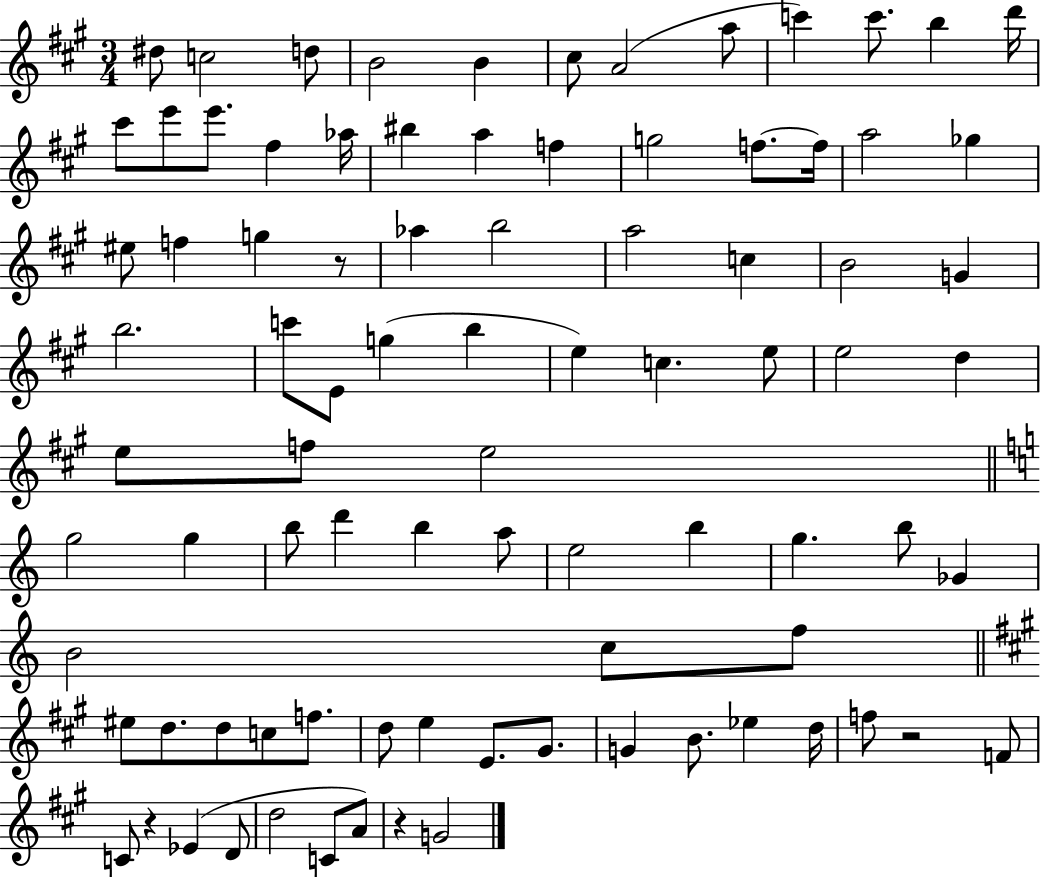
{
  \clef treble
  \numericTimeSignature
  \time 3/4
  \key a \major
  dis''8 c''2 d''8 | b'2 b'4 | cis''8 a'2( a''8 | c'''4) c'''8. b''4 d'''16 | \break cis'''8 e'''8 e'''8. fis''4 aes''16 | bis''4 a''4 f''4 | g''2 f''8.~ f''16 | a''2 ges''4 | \break eis''8 f''4 g''4 r8 | aes''4 b''2 | a''2 c''4 | b'2 g'4 | \break b''2. | c'''8 e'8 g''4( b''4 | e''4) c''4. e''8 | e''2 d''4 | \break e''8 f''8 e''2 | \bar "||" \break \key c \major g''2 g''4 | b''8 d'''4 b''4 a''8 | e''2 b''4 | g''4. b''8 ges'4 | \break b'2 c''8 f''8 | \bar "||" \break \key a \major eis''8 d''8. d''8 c''8 f''8. | d''8 e''4 e'8. gis'8. | g'4 b'8. ees''4 d''16 | f''8 r2 f'8 | \break c'8 r4 ees'4( d'8 | d''2 c'8 a'8) | r4 g'2 | \bar "|."
}